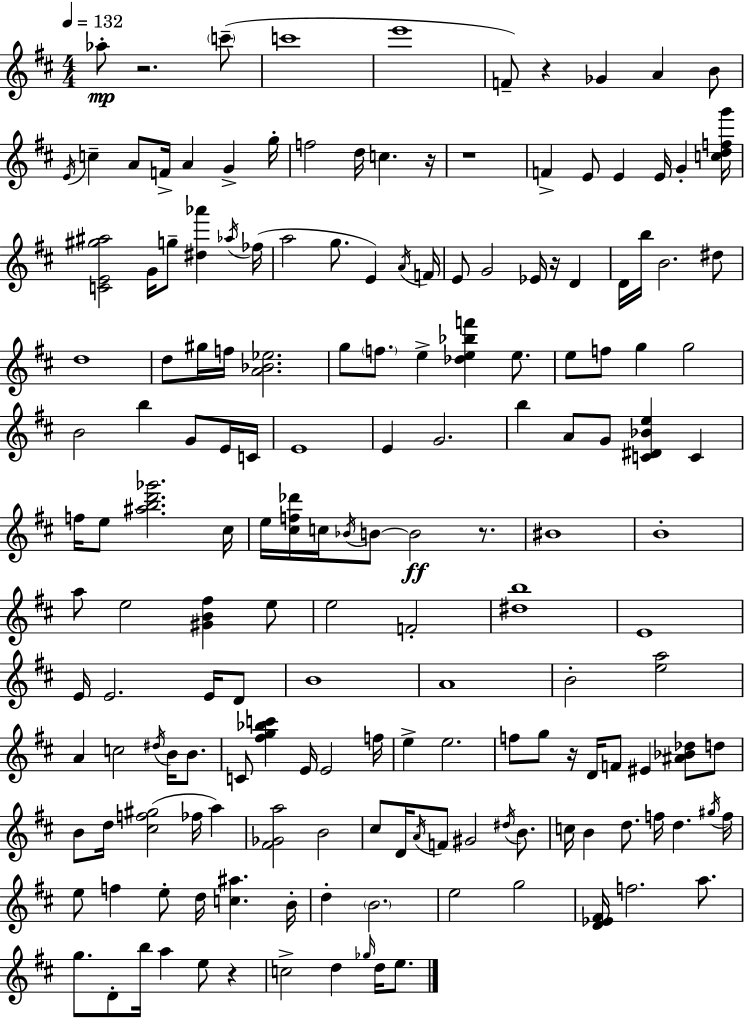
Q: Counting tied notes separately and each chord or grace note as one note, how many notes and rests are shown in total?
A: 169